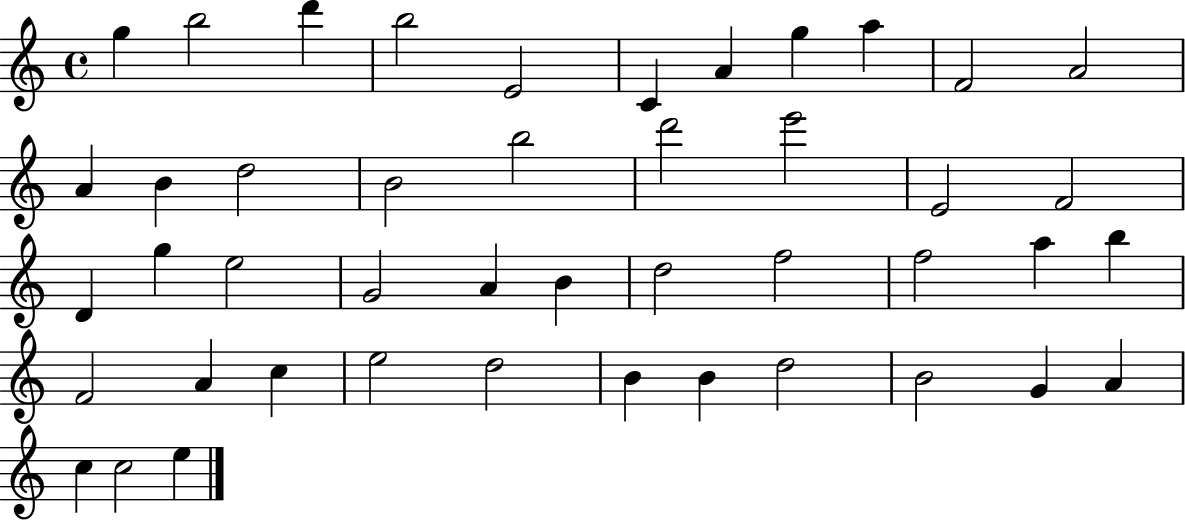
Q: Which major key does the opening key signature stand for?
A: C major